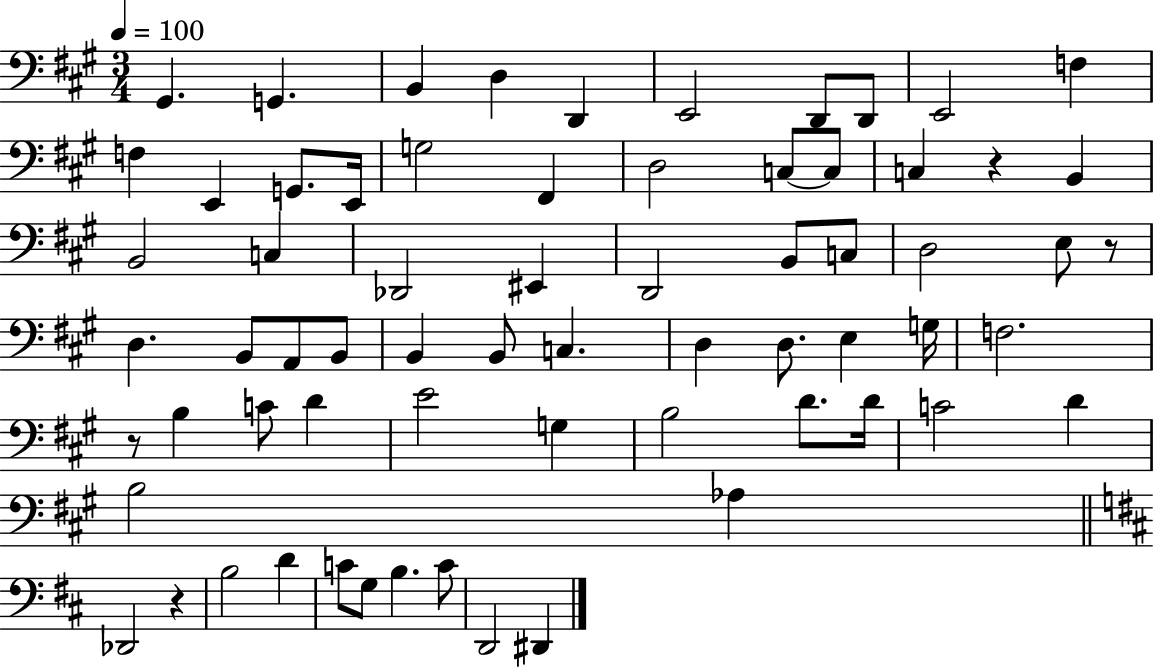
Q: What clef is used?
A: bass